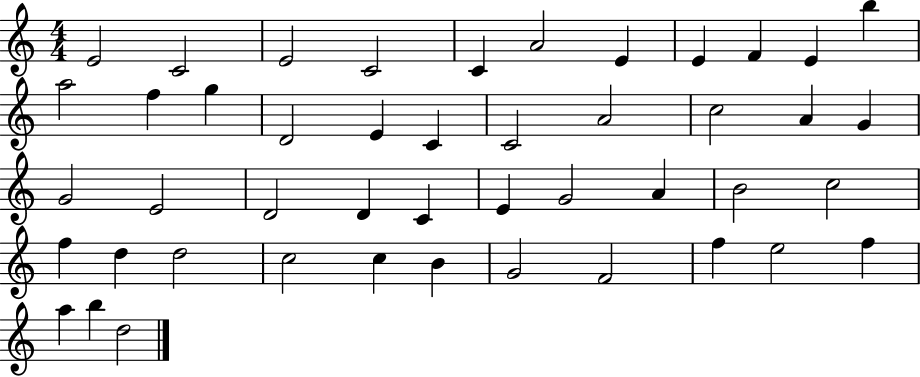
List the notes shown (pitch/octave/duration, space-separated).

E4/h C4/h E4/h C4/h C4/q A4/h E4/q E4/q F4/q E4/q B5/q A5/h F5/q G5/q D4/h E4/q C4/q C4/h A4/h C5/h A4/q G4/q G4/h E4/h D4/h D4/q C4/q E4/q G4/h A4/q B4/h C5/h F5/q D5/q D5/h C5/h C5/q B4/q G4/h F4/h F5/q E5/h F5/q A5/q B5/q D5/h